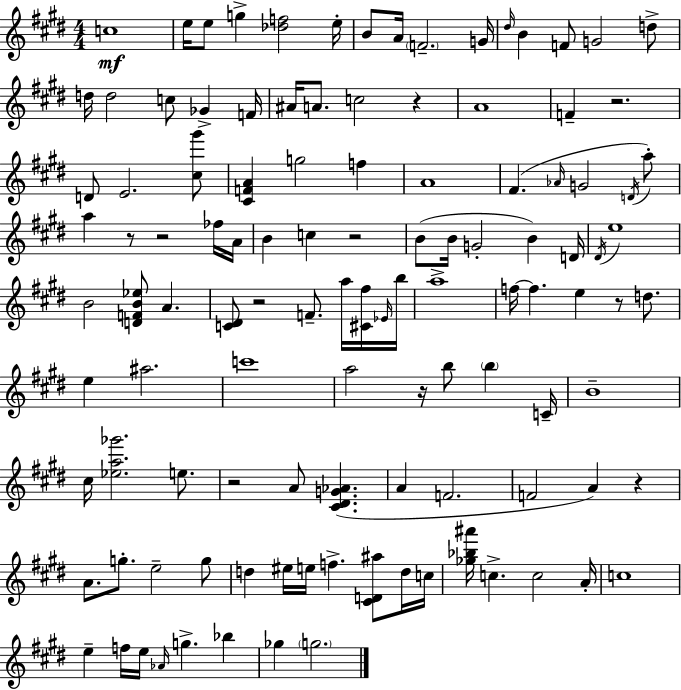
{
  \clef treble
  \numericTimeSignature
  \time 4/4
  \key e \major
  c''1\mf | e''16 e''8 g''4-> <des'' f''>2 e''16-. | b'8 a'16 \parenthesize f'2.-- g'16 | \grace { dis''16 } b'4 f'8 g'2 d''8-> | \break d''16 d''2 c''8 ges'4-> f'16 | ais'16 a'8. c''2 r4 | a'1 | f'4-- r2. | \break d'8 e'2. <cis'' gis'''>8 | <cis' f' a'>4 g''2 f''4 | a'1 | fis'4.( \grace { aes'16 } g'2 \acciaccatura { d'16 } a''8-.) | \break a''4 r8 r2 fes''16 a'16 | b'4 c''4 r2 | b'8( b'16 g'2-. b'4) d'16 | \acciaccatura { dis'16 } e''1 | \break b'2 <d' f' b' ees''>8 a'4. | <c' dis'>8 r2 f'8.-- a''16 <cis' fis''>16 \grace { ees'16 } b''16 | a''1-> | f''16~ f''4. e''4 r8 d''8. | \break e''4 ais''2. | c'''1 | a''2 r16 b''8 \parenthesize b''4 c'16-- | b'1-- | \break cis''16 <ees'' a'' ges'''>2. e''8. | r2 a'8 <cis' dis' g' aes'>4.( | a'4 f'2. | f'2 a'4) r4 | \break a'8. g''8.-. e''2-- g''8 | d''4 eis''16 e''16 f''4.-> <cis' d' ais''>8 d''16 c''16 | <ges'' bes'' ais'''>16 c''4.-> c''2 a'16-. | c''1 | \break e''4-- f''16 e''16 \grace { aes'16 } g''4.-> bes''4 | ges''4 \parenthesize g''2. | \bar "|."
}